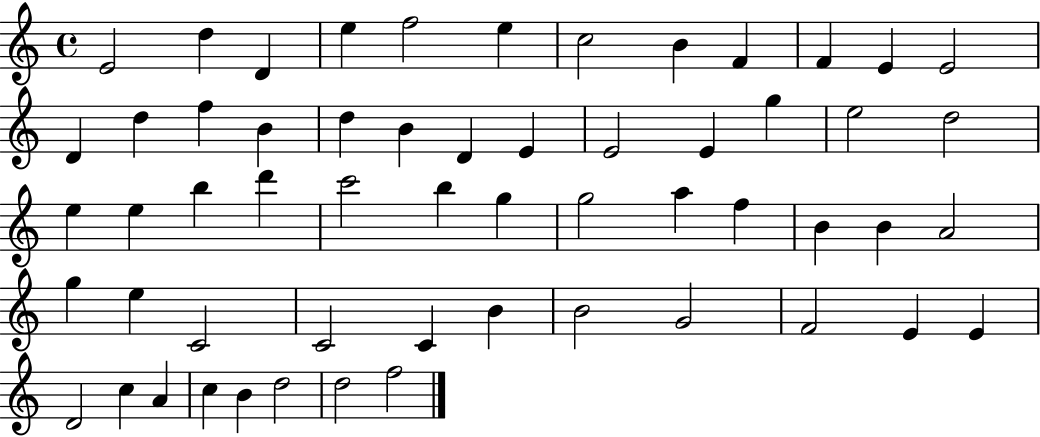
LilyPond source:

{
  \clef treble
  \time 4/4
  \defaultTimeSignature
  \key c \major
  e'2 d''4 d'4 | e''4 f''2 e''4 | c''2 b'4 f'4 | f'4 e'4 e'2 | \break d'4 d''4 f''4 b'4 | d''4 b'4 d'4 e'4 | e'2 e'4 g''4 | e''2 d''2 | \break e''4 e''4 b''4 d'''4 | c'''2 b''4 g''4 | g''2 a''4 f''4 | b'4 b'4 a'2 | \break g''4 e''4 c'2 | c'2 c'4 b'4 | b'2 g'2 | f'2 e'4 e'4 | \break d'2 c''4 a'4 | c''4 b'4 d''2 | d''2 f''2 | \bar "|."
}